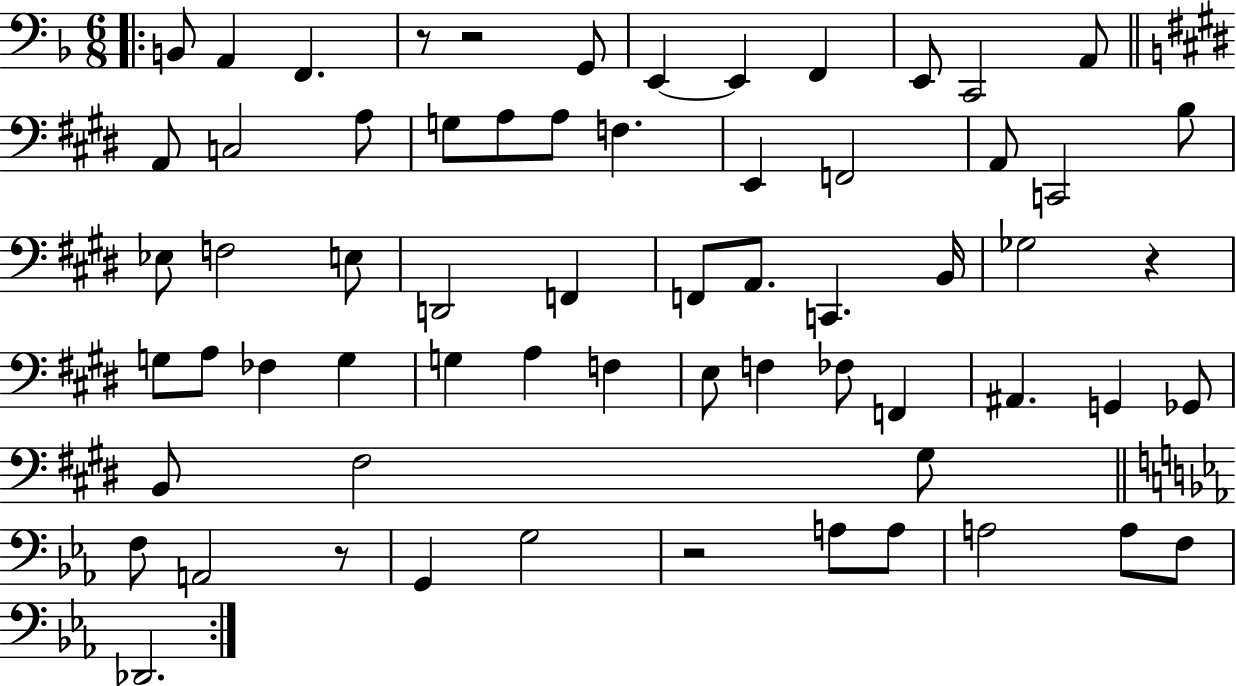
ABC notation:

X:1
T:
M:6/8
L:1/8
K:F clef=bass
|: =B,, A,,2 F,,3 | z z4 G,, | E,,2- E,,2 F,,2 | E,, C,,4 A,, ||
K:E clef=bass
A,, =C,4 A, | =G, A, A, =F,3 | E,,2 =F,,4 | A,, =C,,4 B, |
_E, =F,4 =E, | =D,,4 =F,,2 | =F,, A,,3/2 =C,,3 B,,/2 | _G,4 z2 |
=G, A, _F,2 =G,2 | =G,2 A,2 =F,2 | E, =F,2 _F, =F,,2 | ^A,,3 =G,,2 _G,, |
B,, F,4 G, ||
K:Eb clef=bass
F, =A,,4 z | G,,2 G,4 | z4 =A, =A, | =A,4 =A, F, |
_D,,6 :|